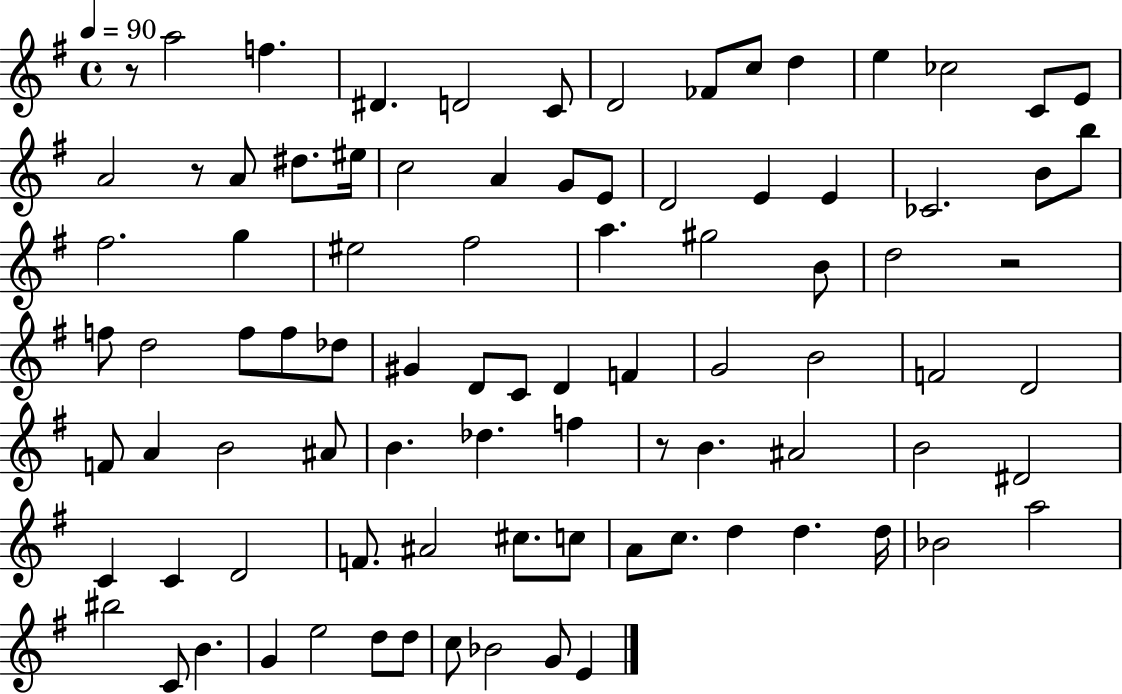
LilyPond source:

{
  \clef treble
  \time 4/4
  \defaultTimeSignature
  \key g \major
  \tempo 4 = 90
  r8 a''2 f''4. | dis'4. d'2 c'8 | d'2 fes'8 c''8 d''4 | e''4 ces''2 c'8 e'8 | \break a'2 r8 a'8 dis''8. eis''16 | c''2 a'4 g'8 e'8 | d'2 e'4 e'4 | ces'2. b'8 b''8 | \break fis''2. g''4 | eis''2 fis''2 | a''4. gis''2 b'8 | d''2 r2 | \break f''8 d''2 f''8 f''8 des''8 | gis'4 d'8 c'8 d'4 f'4 | g'2 b'2 | f'2 d'2 | \break f'8 a'4 b'2 ais'8 | b'4. des''4. f''4 | r8 b'4. ais'2 | b'2 dis'2 | \break c'4 c'4 d'2 | f'8. ais'2 cis''8. c''8 | a'8 c''8. d''4 d''4. d''16 | bes'2 a''2 | \break bis''2 c'8 b'4. | g'4 e''2 d''8 d''8 | c''8 bes'2 g'8 e'4 | \bar "|."
}